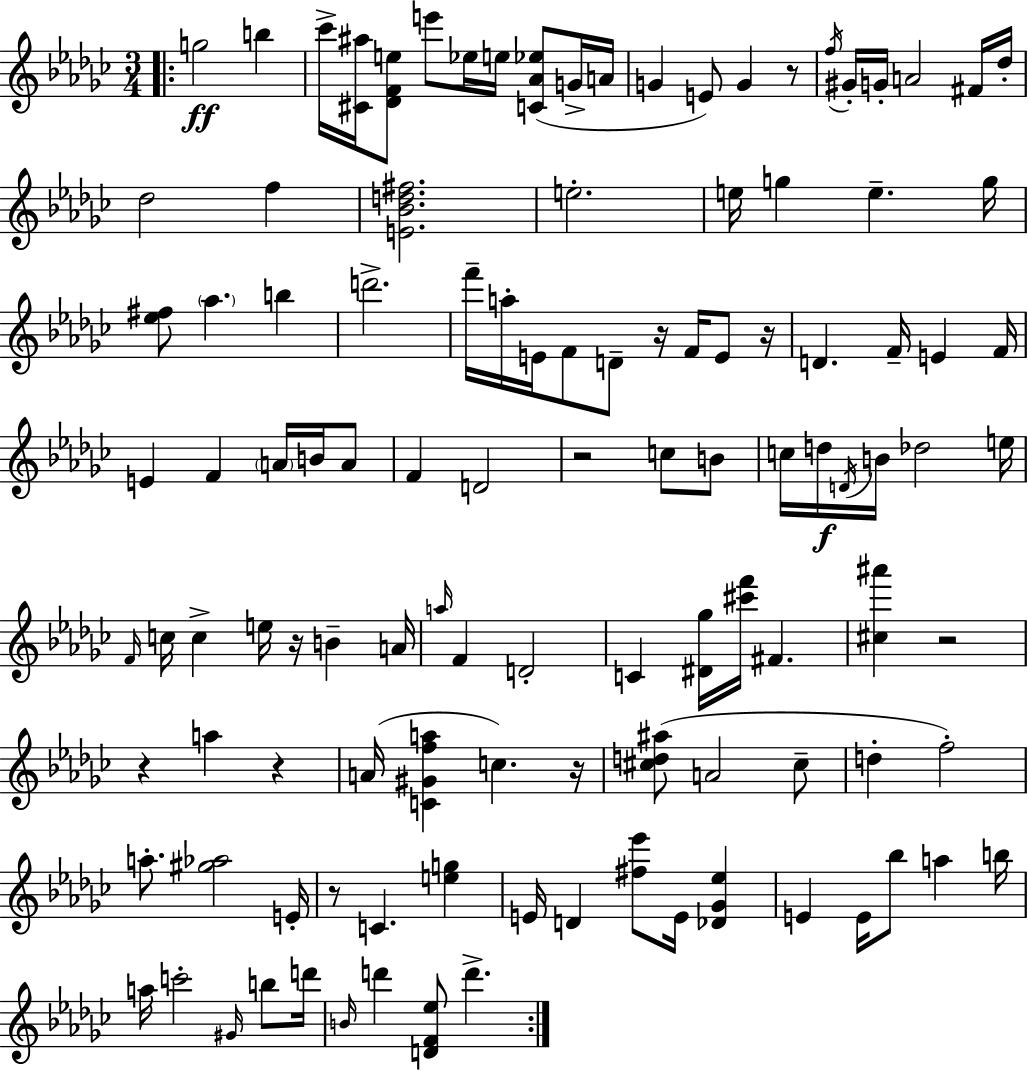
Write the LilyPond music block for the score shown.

{
  \clef treble
  \numericTimeSignature
  \time 3/4
  \key ees \minor
  \repeat volta 2 { \bar ".|:" g''2\ff b''4 | ces'''16-> <cis' ais''>16 <des' f' e''>8 e'''8 ees''16 e''16 <c' aes' ees''>8( g'16-> a'16 | g'4 e'8) g'4 r8 | \acciaccatura { f''16 } gis'16-. g'16-. a'2 fis'16 des''16-. | \break des''2 f''4 | <e' bes' d'' fis''>2. | e''2.-. | e''16 g''4 e''4.-- g''16 | \break <ees'' fis''>8 \parenthesize aes''4. b''4 | d'''2.-> | f'''16-- a''16-. e'16 f'8 d'8-- r16 f'16 e'8 r16 | d'4. f'16-- e'4 f'16 | \break e'4 f'4 \parenthesize a'16 b'16 a'8 | f'4 d'2 | r2 c''8 b'8 | c''16 d''16\f \acciaccatura { d'16 } b'16 des''2 e''16 | \break \grace { f'16 } c''16 c''4-> e''16 r16 b'4-- a'16 | \grace { a''16 } f'4 d'2-. | c'4 <dis' ges''>16 <cis''' f'''>16 fis'4. | <cis'' ais'''>4 r2 | \break r4 a''4 r4 | a'16( <c' gis' f'' a''>4 c''4.) r16 | <cis'' d'' ais''>8( a'2 cis''8-- | d''4-. f''2-.) | \break a''8.-. <gis'' aes''>2 e'16-. | r8 c'4. <e'' g''>4 | e'16 d'4 <fis'' ees'''>8 e'16 <des' ges' ees''>4 | e'4 e'16 bes''8 a''4 b''16 | \break a''16 c'''2-. \grace { gis'16 } b''8 d'''16 | \grace { b'16 } d'''4 <d' f' ees''>8 d'''4.-> | }
}